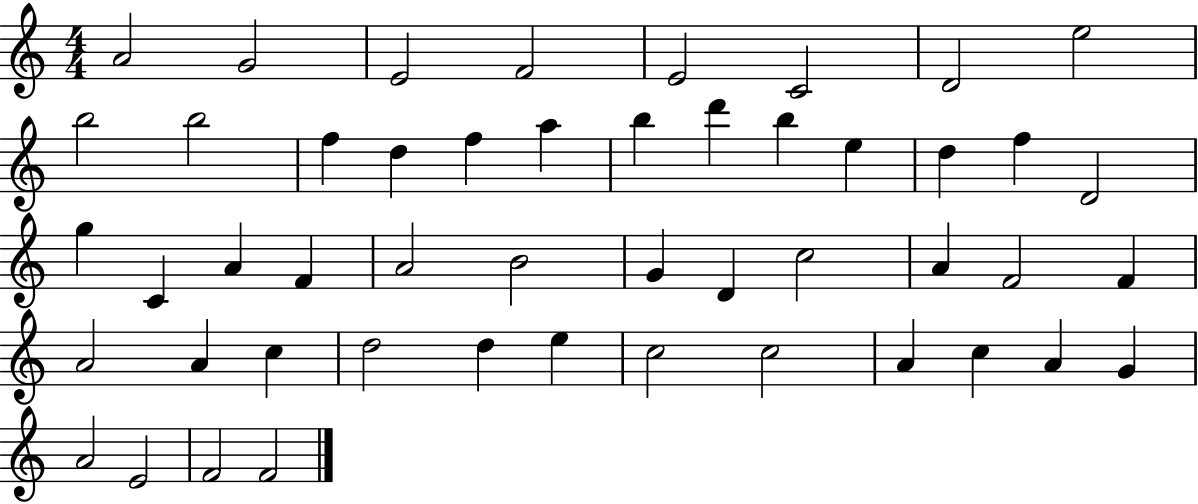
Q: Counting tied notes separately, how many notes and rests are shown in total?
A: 49